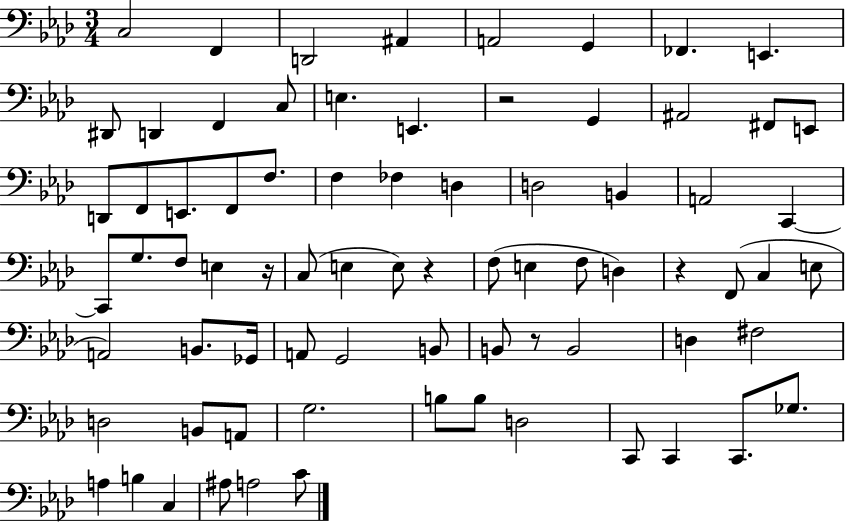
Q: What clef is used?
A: bass